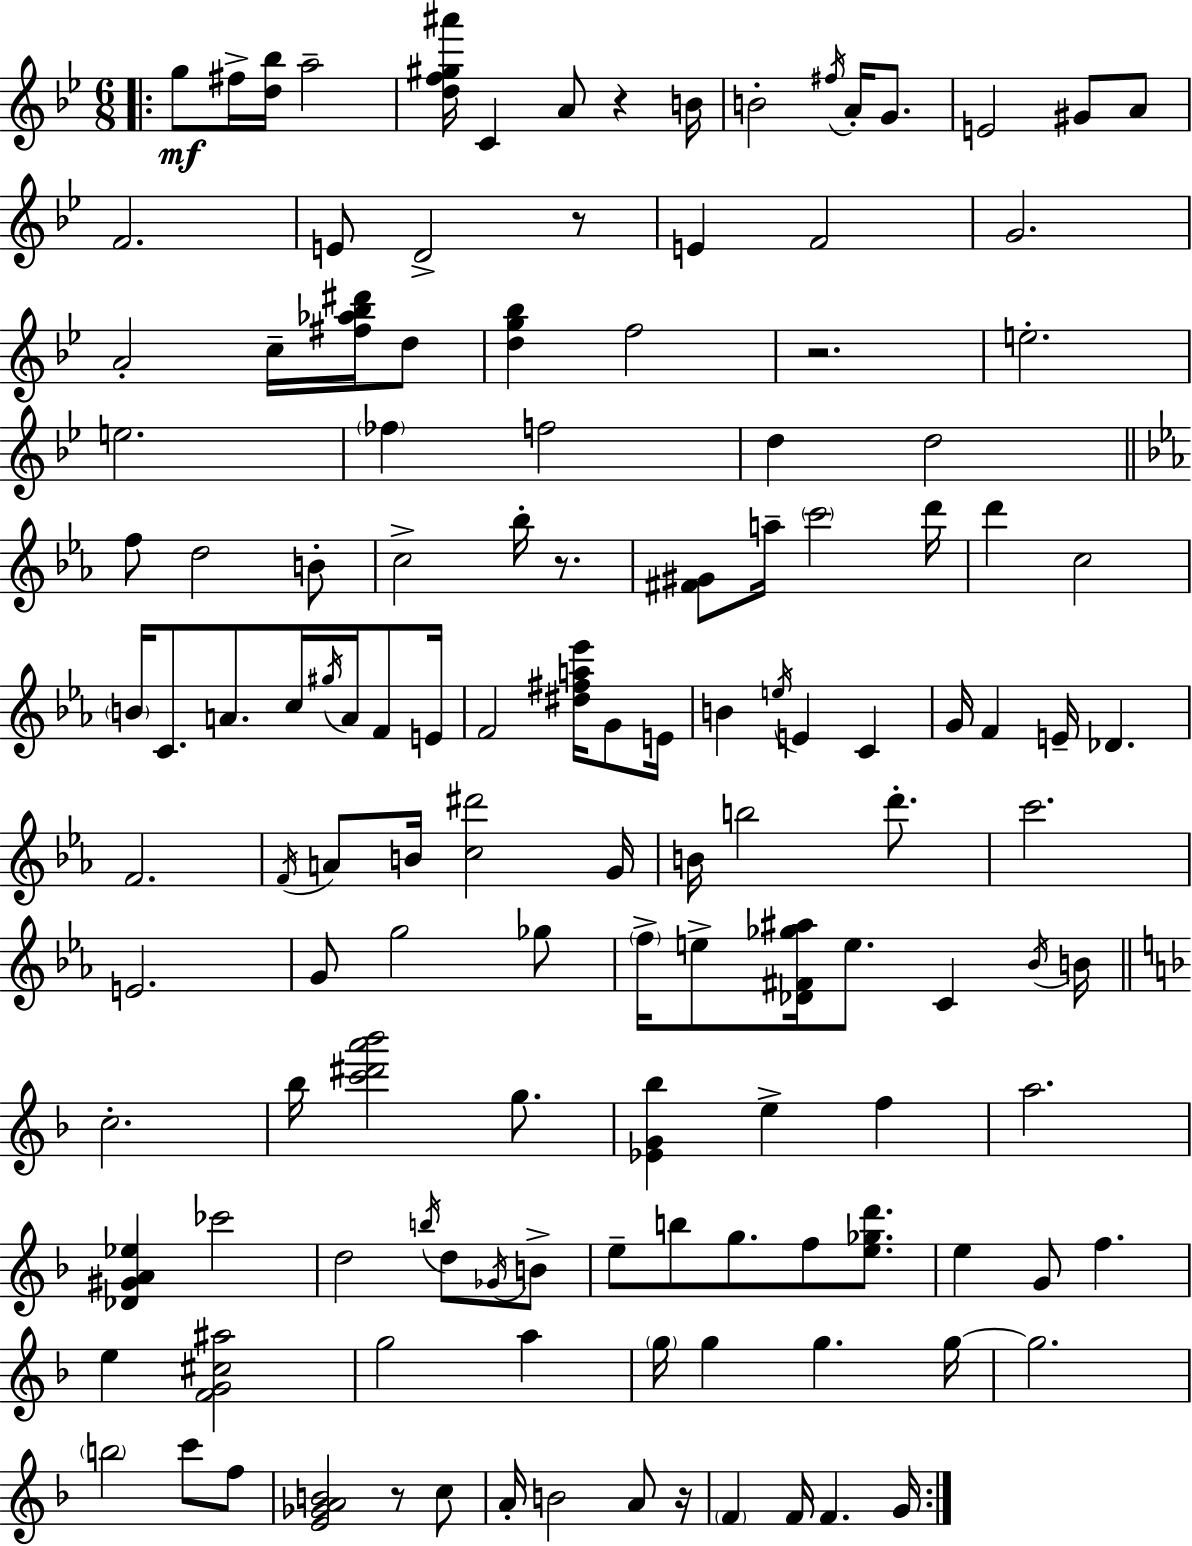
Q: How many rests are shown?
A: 6